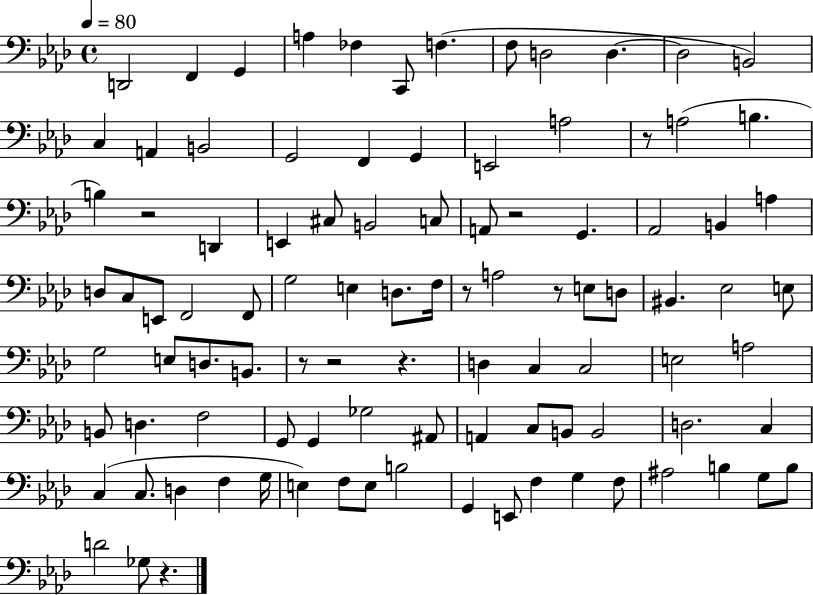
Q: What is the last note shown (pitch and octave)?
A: Gb3